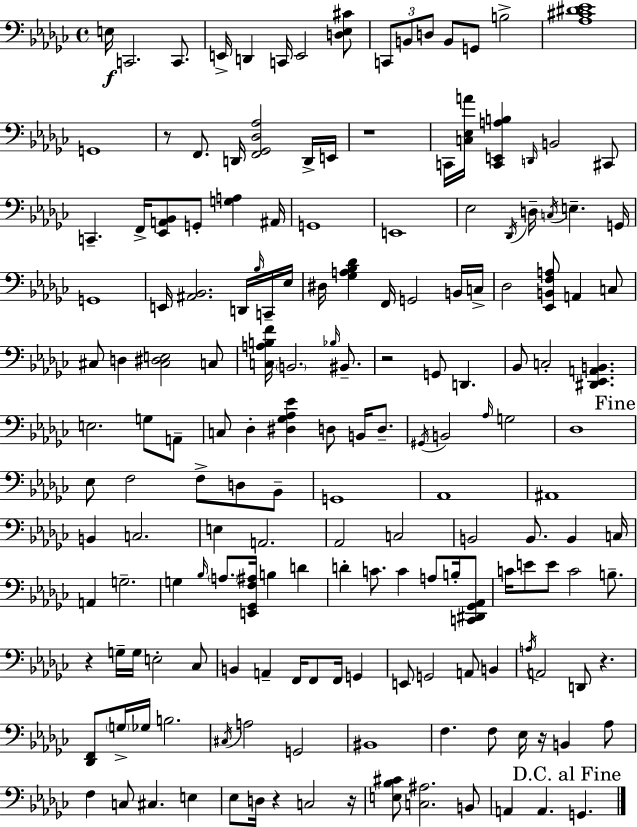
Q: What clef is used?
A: bass